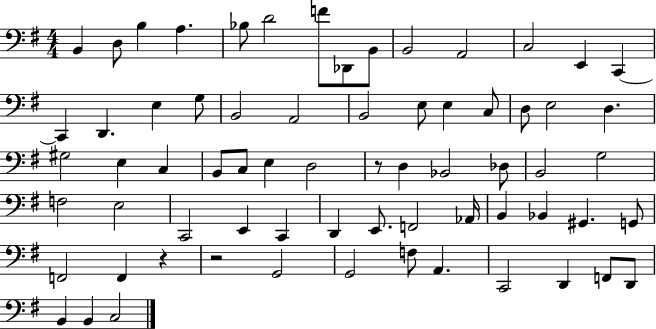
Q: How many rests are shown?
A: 3